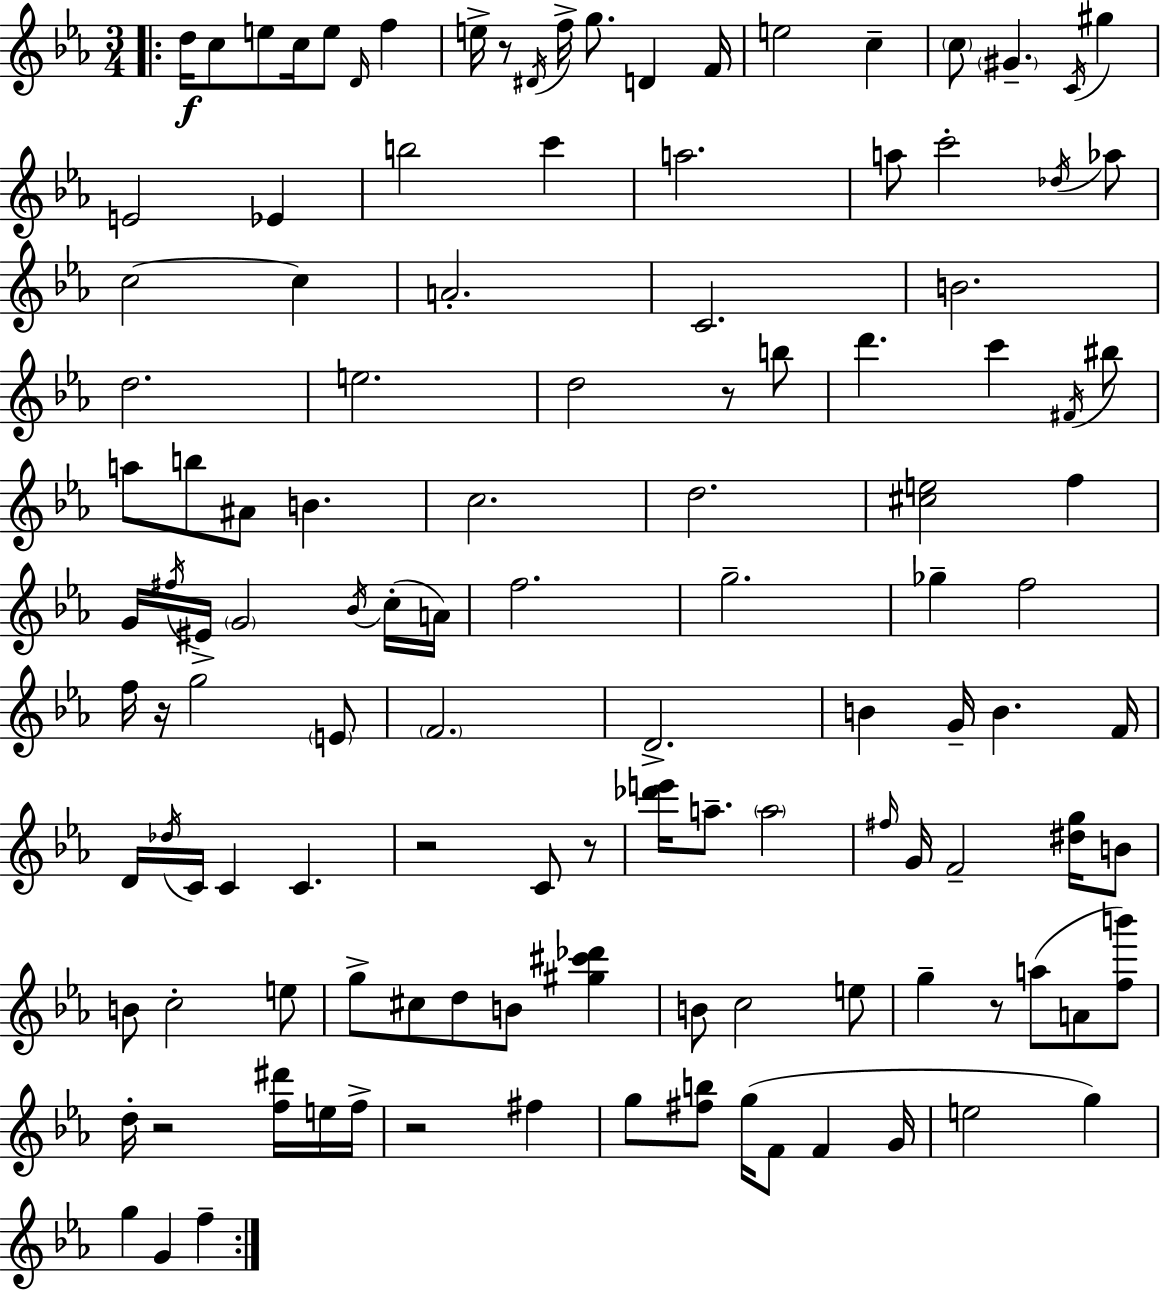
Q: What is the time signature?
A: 3/4